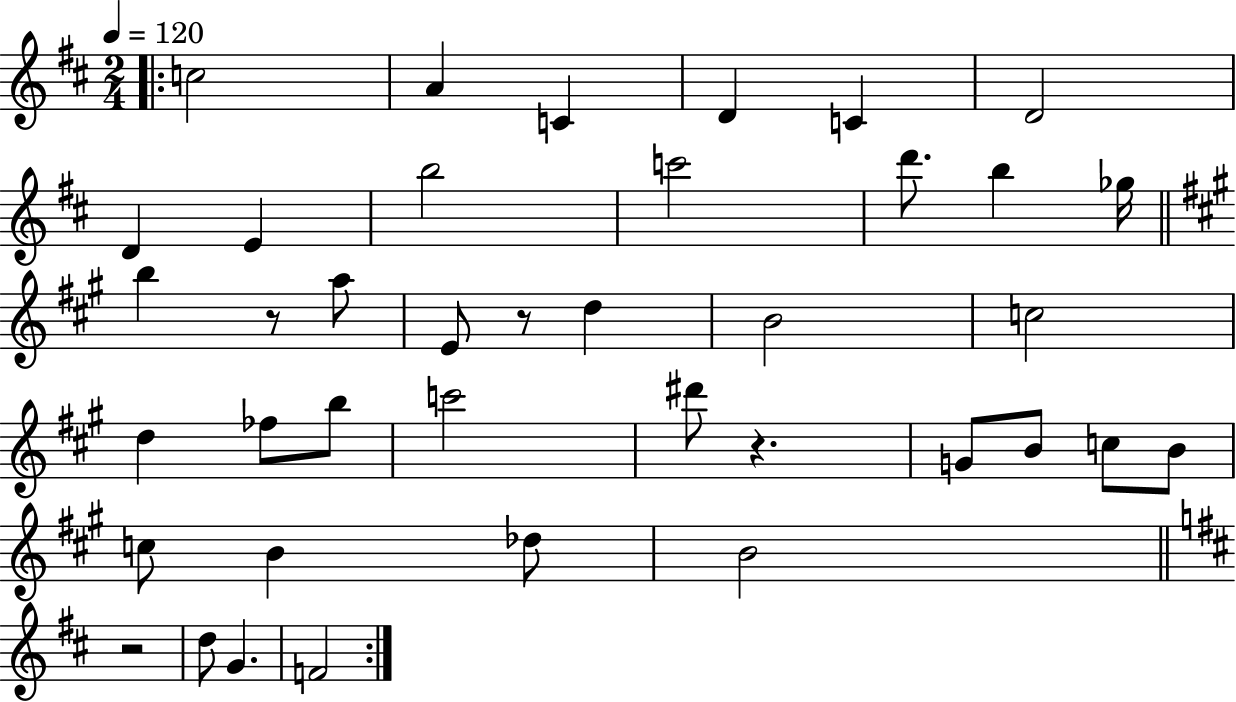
C5/h A4/q C4/q D4/q C4/q D4/h D4/q E4/q B5/h C6/h D6/e. B5/q Gb5/s B5/q R/e A5/e E4/e R/e D5/q B4/h C5/h D5/q Fb5/e B5/e C6/h D#6/e R/q. G4/e B4/e C5/e B4/e C5/e B4/q Db5/e B4/h R/h D5/e G4/q. F4/h